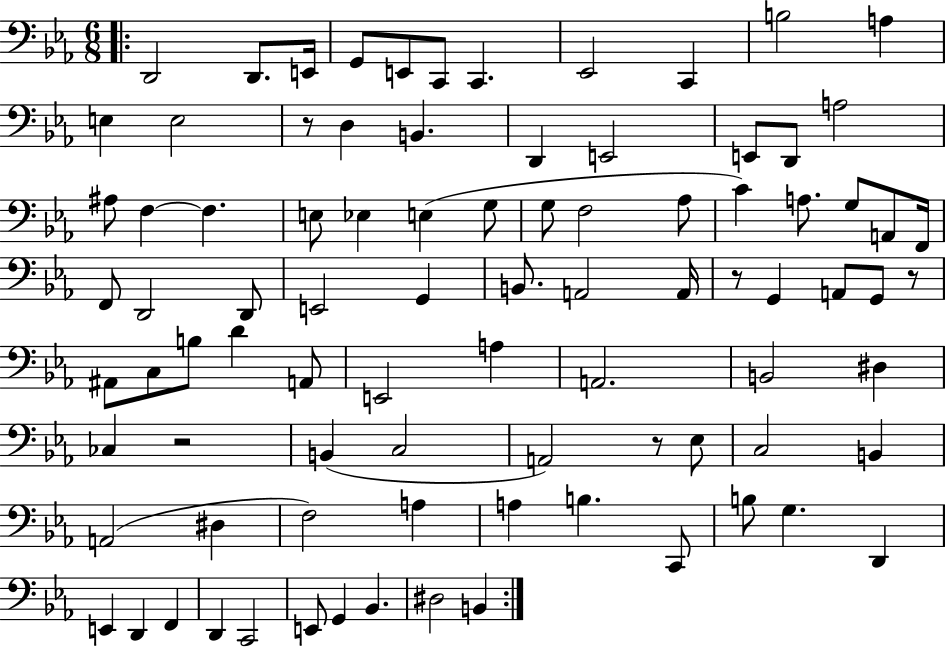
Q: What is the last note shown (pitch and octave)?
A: B2